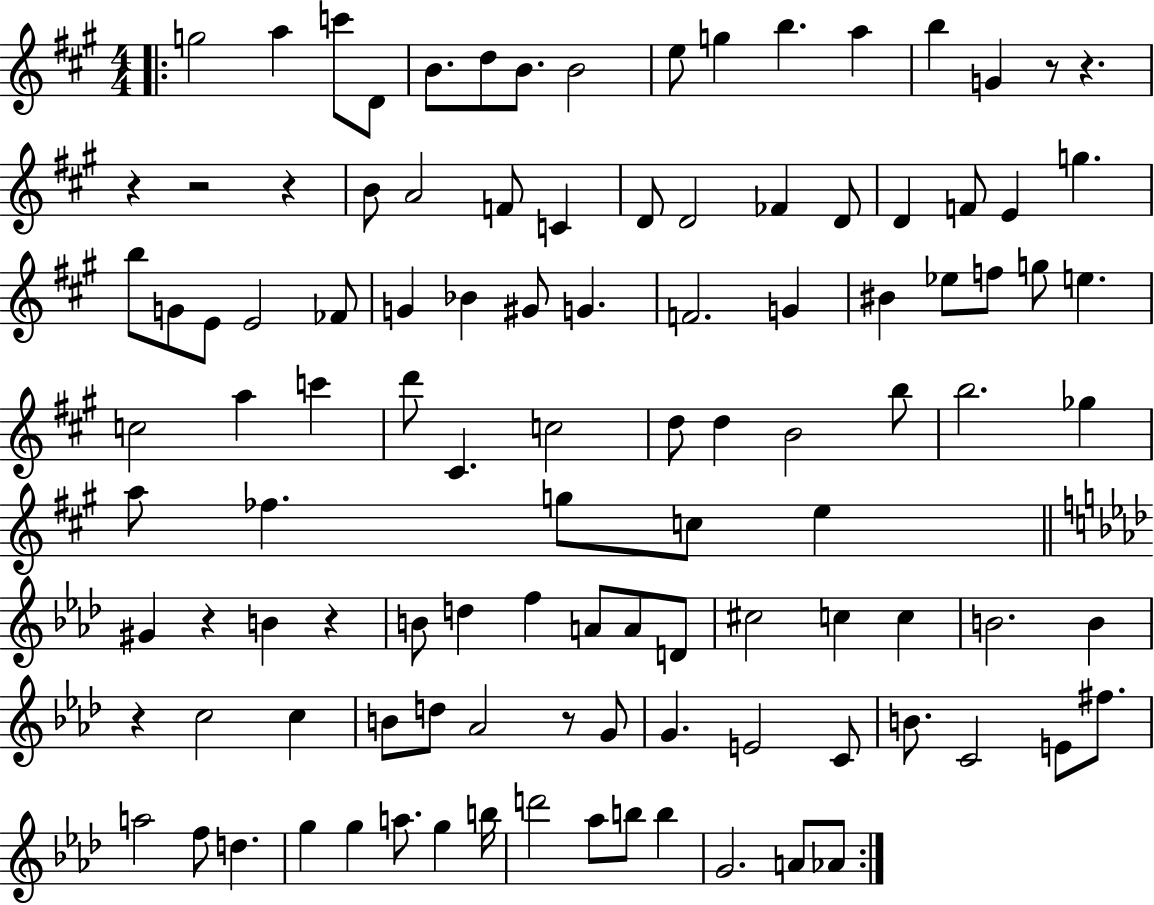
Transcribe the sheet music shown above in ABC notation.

X:1
T:
M:4/4
L:1/8
K:A
|: =g4 a2 =c' D | B3/2 d B3/2 B4 | e =g2 b3 a2 | b2 =G2 z z3 |
z2 z4 z2 | B A4 =F =C2 | D D4 _F2 D | D2 =F E2 =g3 |
b =G E E4 _F | =G2 _B2 ^G =G3 | =F6 =G2 | ^B2 _e =f =g =e3 |
=c4 a2 =c'2 | d' C3 =c4 | d d2 B4 b | b6 _g2 |
a _f3 =g =c e2 ||
K:Ab
^G2 z2 =B2 z2 | =B =d2 f2 =A =A =D | ^c4 =c2 =c2 | =B6 =B2 |
z2 c4 c2 | =B =d A4 z G | G3 =E4 C | =B3/2 C4 =E ^f3/2 |
=a4 f =d3 | g2 g2 =a3/2 g2 =b/2 | =d'4 a =b =b2 | G6 =A _A :|